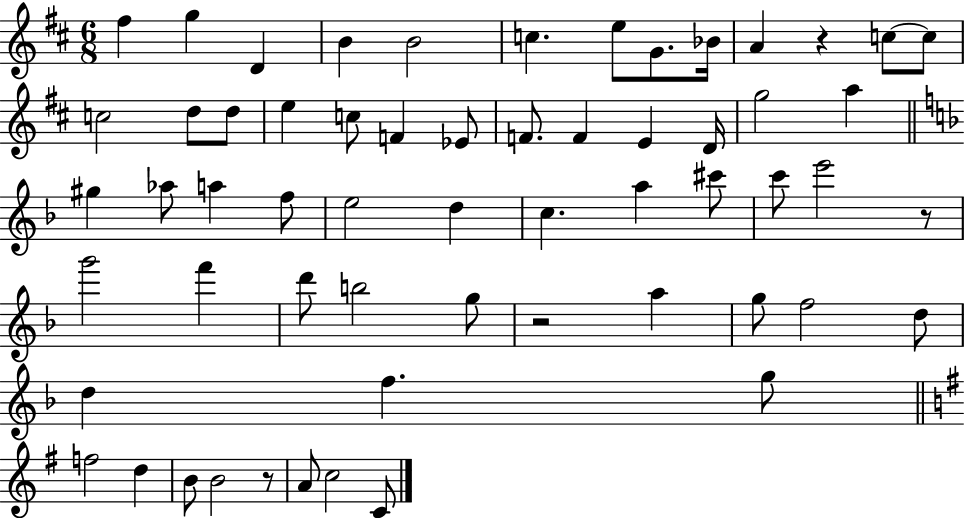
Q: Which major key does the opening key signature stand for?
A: D major